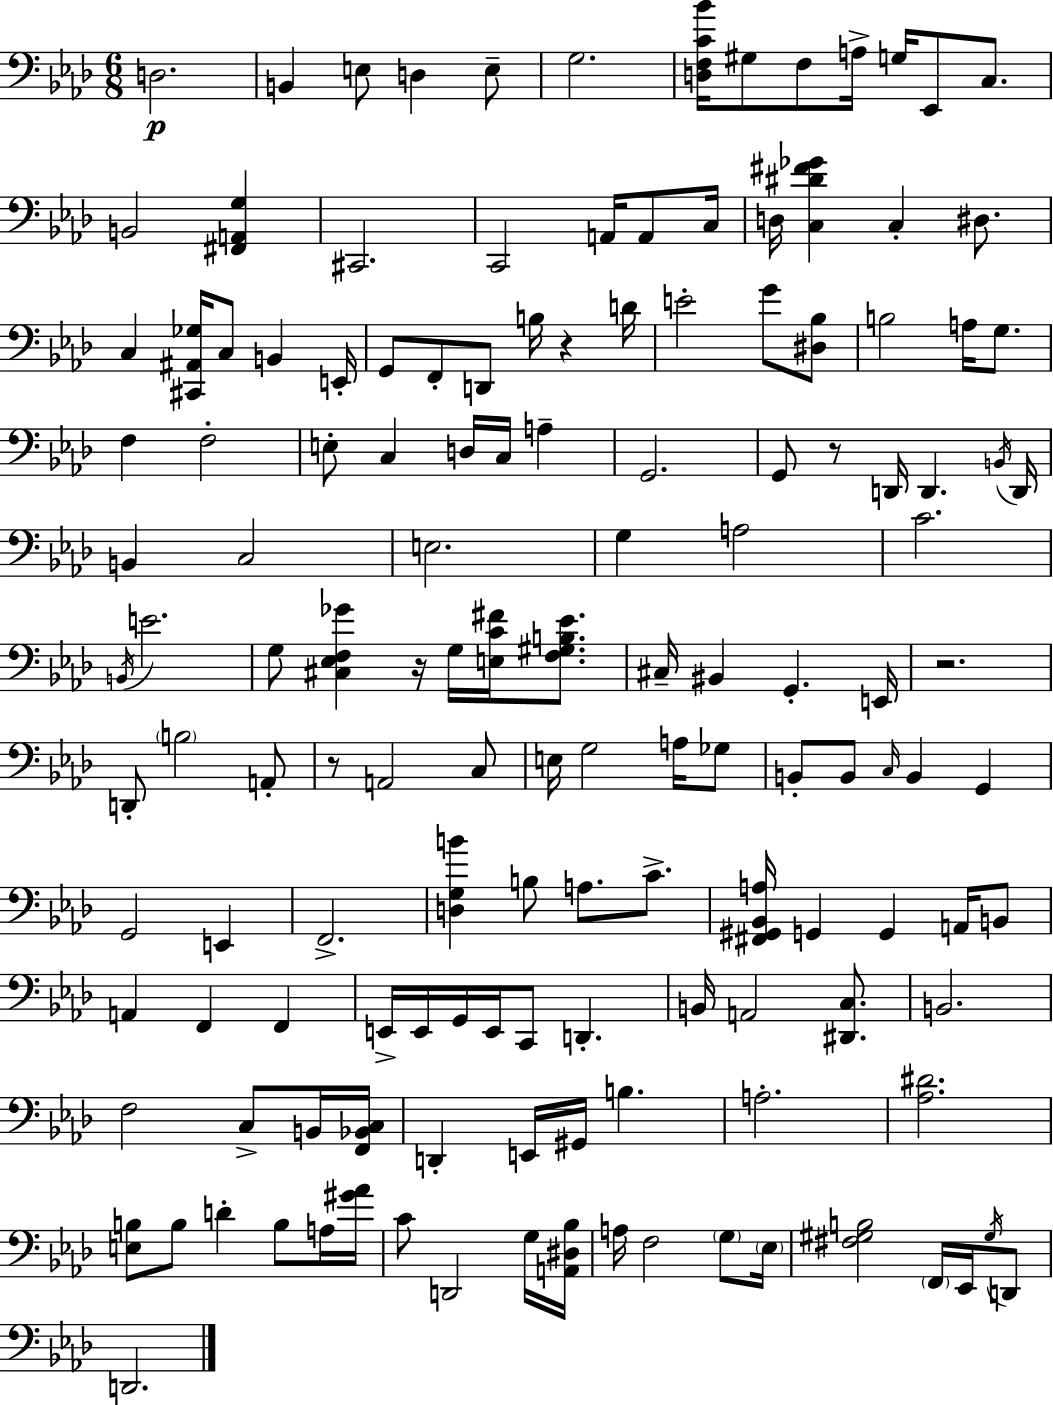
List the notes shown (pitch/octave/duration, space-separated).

D3/h. B2/q E3/e D3/q E3/e G3/h. [D3,F3,C4,Bb4]/s G#3/e F3/e A3/s G3/s Eb2/e C3/e. B2/h [F#2,A2,G3]/q C#2/h. C2/h A2/s A2/e C3/s D3/s [C3,D#4,F#4,Gb4]/q C3/q D#3/e. C3/q [C#2,A#2,Gb3]/s C3/e B2/q E2/s G2/e F2/e D2/e B3/s R/q D4/s E4/h G4/e [D#3,Bb3]/e B3/h A3/s G3/e. F3/q F3/h E3/e C3/q D3/s C3/s A3/q G2/h. G2/e R/e D2/s D2/q. {B2/s} D2/s B2/q C3/h E3/h. G3/q A3/h C4/h. {B2/s} E4/h. G3/e [C#3,Eb3,F3,Gb4]/q R/s G3/s [E3,C4,F#4]/s [F3,G#3,B3,Eb4]/e. C#3/s B#2/q G2/q. E2/s R/h. D2/e B3/h A2/e R/e A2/h C3/e E3/s G3/h A3/s Gb3/e B2/e B2/e {C3/s} B2/q G2/q G2/h E2/q F2/h. [D3,G3,B4]/q B3/e A3/e. C4/e. [F#2,G#2,Bb2,A3]/s G2/q G2/q A2/s B2/e A2/q F2/q F2/q E2/s E2/s G2/s E2/s C2/e D2/q. B2/s A2/h [D#2,C3]/e. B2/h. F3/h C3/e B2/s [F2,Bb2,C3]/s D2/q E2/s G#2/s B3/q. A3/h. [Ab3,D#4]/h. [E3,B3]/e B3/e D4/q B3/e A3/s [G#4,Ab4]/s C4/e D2/h G3/s [A2,D#3,Bb3]/s A3/s F3/h G3/e Eb3/s [F#3,G#3,B3]/h F2/s Eb2/s {G#3/s} D2/e D2/h.